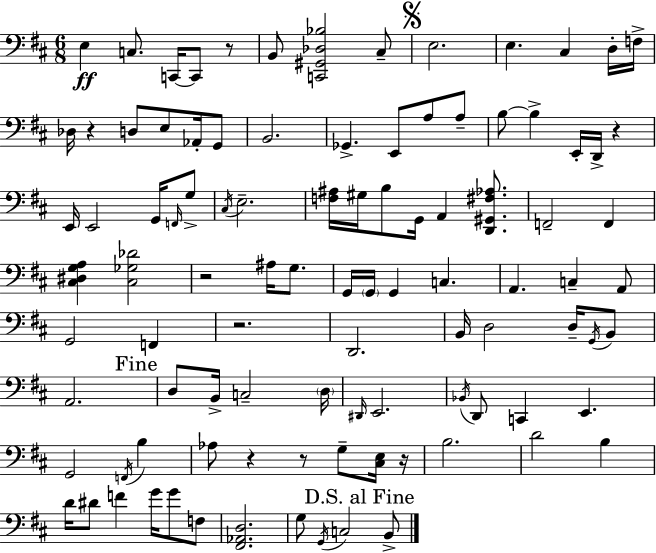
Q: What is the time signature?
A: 6/8